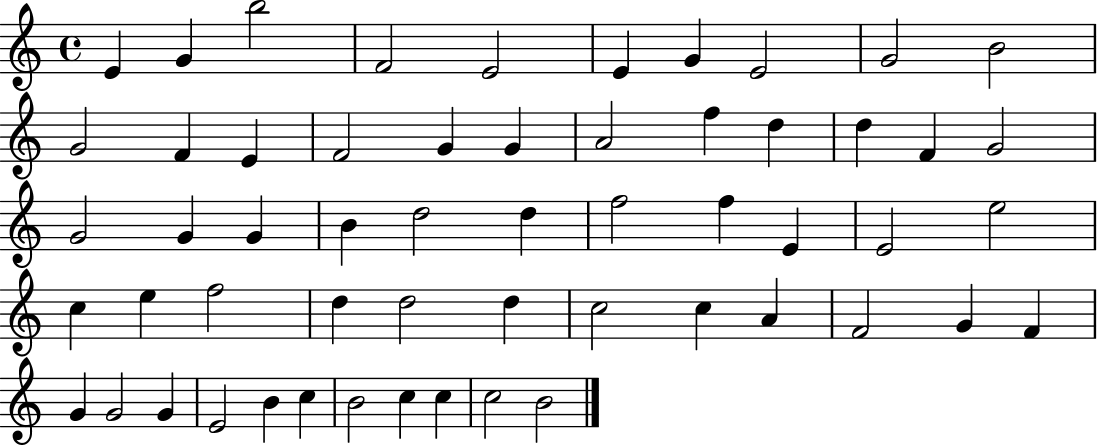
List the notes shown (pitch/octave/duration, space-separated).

E4/q G4/q B5/h F4/h E4/h E4/q G4/q E4/h G4/h B4/h G4/h F4/q E4/q F4/h G4/q G4/q A4/h F5/q D5/q D5/q F4/q G4/h G4/h G4/q G4/q B4/q D5/h D5/q F5/h F5/q E4/q E4/h E5/h C5/q E5/q F5/h D5/q D5/h D5/q C5/h C5/q A4/q F4/h G4/q F4/q G4/q G4/h G4/q E4/h B4/q C5/q B4/h C5/q C5/q C5/h B4/h